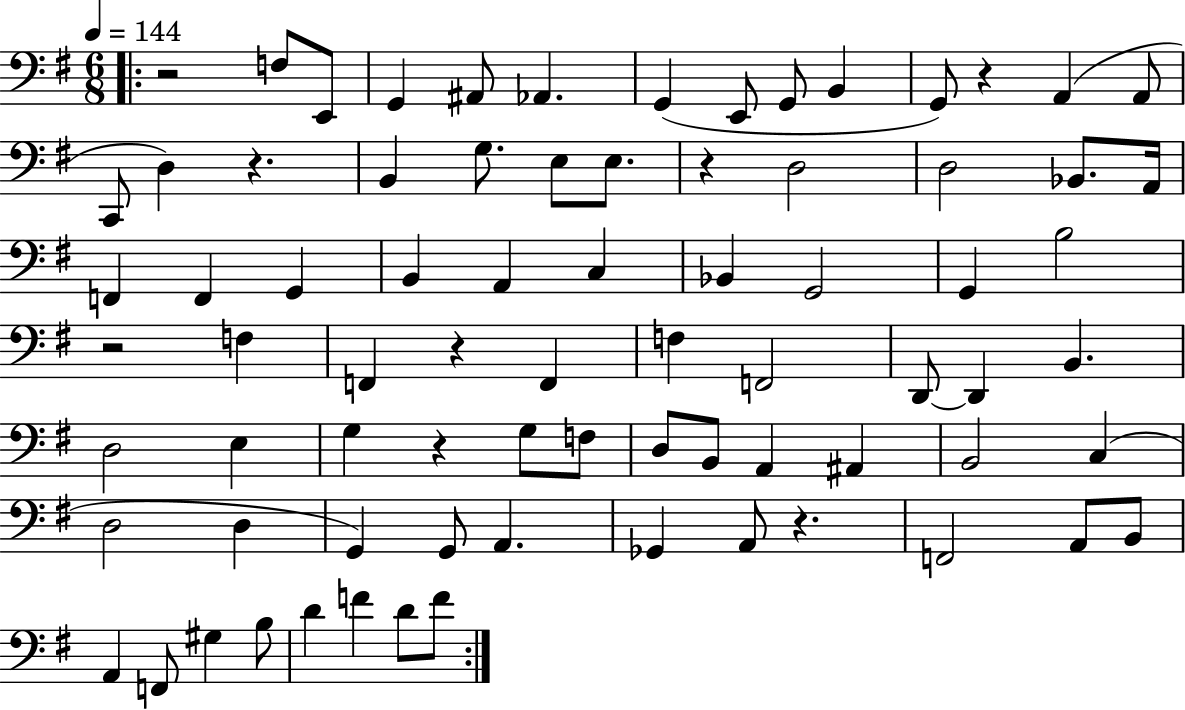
R/h F3/e E2/e G2/q A#2/e Ab2/q. G2/q E2/e G2/e B2/q G2/e R/q A2/q A2/e C2/e D3/q R/q. B2/q G3/e. E3/e E3/e. R/q D3/h D3/h Bb2/e. A2/s F2/q F2/q G2/q B2/q A2/q C3/q Bb2/q G2/h G2/q B3/h R/h F3/q F2/q R/q F2/q F3/q F2/h D2/e D2/q B2/q. D3/h E3/q G3/q R/q G3/e F3/e D3/e B2/e A2/q A#2/q B2/h C3/q D3/h D3/q G2/q G2/e A2/q. Gb2/q A2/e R/q. F2/h A2/e B2/e A2/q F2/e G#3/q B3/e D4/q F4/q D4/e F4/e